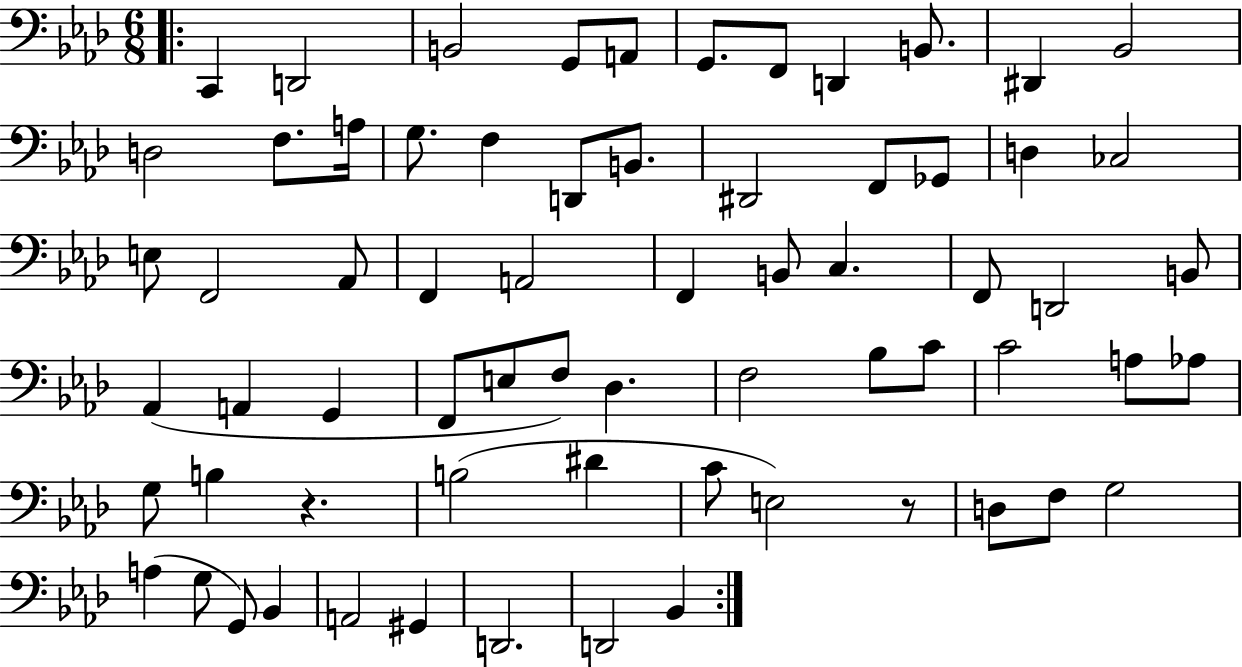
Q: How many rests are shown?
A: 2